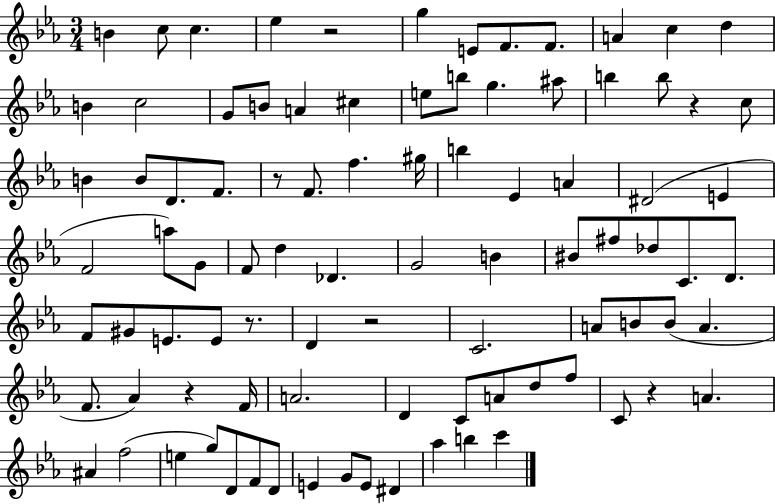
B4/q C5/e C5/q. Eb5/q R/h G5/q E4/e F4/e. F4/e. A4/q C5/q D5/q B4/q C5/h G4/e B4/e A4/q C#5/q E5/e B5/e G5/q. A#5/e B5/q B5/e R/q C5/e B4/q B4/e D4/e. F4/e. R/e F4/e. F5/q. G#5/s B5/q Eb4/q A4/q D#4/h E4/q F4/h A5/e G4/e F4/e D5/q Db4/q. G4/h B4/q B#4/e F#5/e Db5/e C4/e. D4/e. F4/e G#4/e E4/e. E4/e R/e. D4/q R/h C4/h. A4/e B4/e B4/e A4/q. F4/e. Ab4/q R/q F4/s A4/h. D4/q C4/e A4/e D5/e F5/e C4/e R/q A4/q. A#4/q F5/h E5/q G5/e D4/e F4/e D4/e E4/q G4/e E4/e D#4/q Ab5/q B5/q C6/q